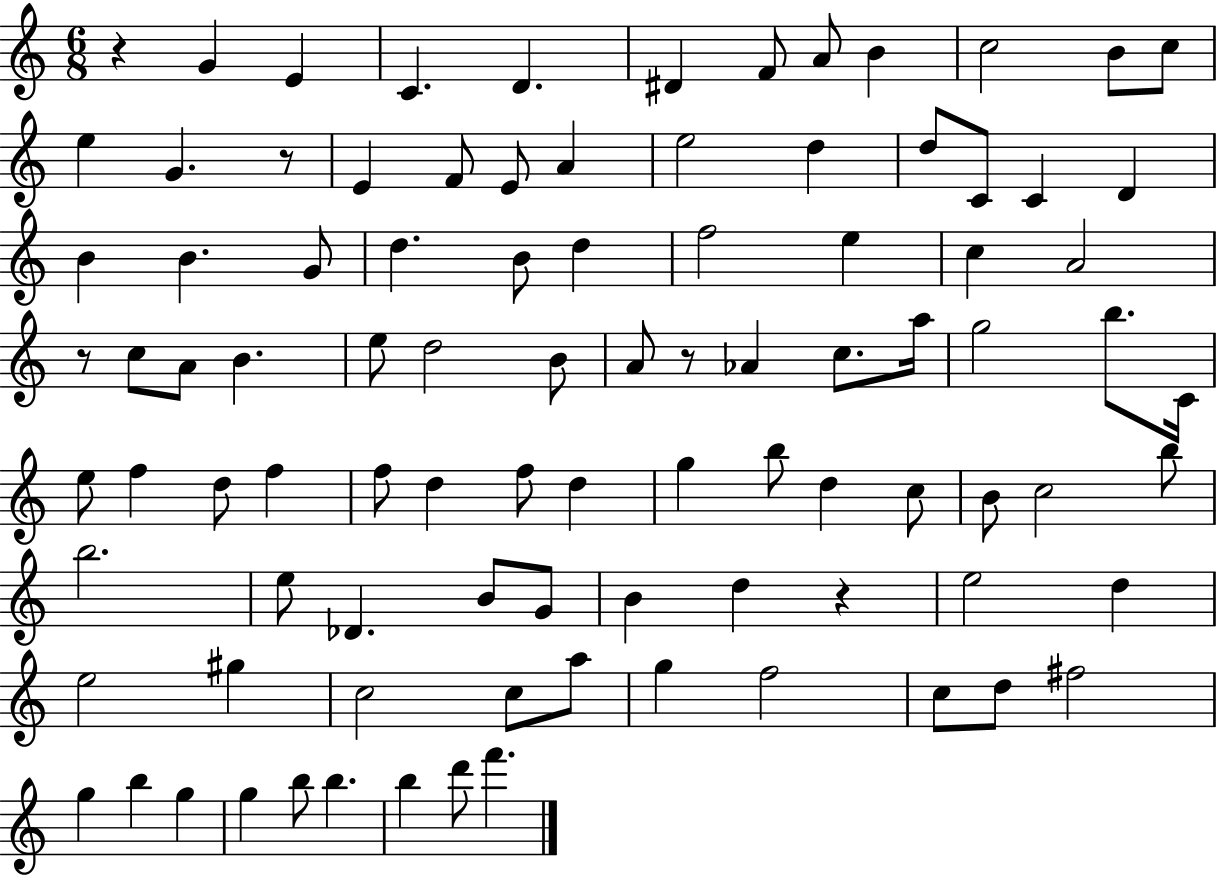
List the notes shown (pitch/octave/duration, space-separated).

R/q G4/q E4/q C4/q. D4/q. D#4/q F4/e A4/e B4/q C5/h B4/e C5/e E5/q G4/q. R/e E4/q F4/e E4/e A4/q E5/h D5/q D5/e C4/e C4/q D4/q B4/q B4/q. G4/e D5/q. B4/e D5/q F5/h E5/q C5/q A4/h R/e C5/e A4/e B4/q. E5/e D5/h B4/e A4/e R/e Ab4/q C5/e. A5/s G5/h B5/e. C4/s E5/e F5/q D5/e F5/q F5/e D5/q F5/e D5/q G5/q B5/e D5/q C5/e B4/e C5/h B5/e B5/h. E5/e Db4/q. B4/e G4/e B4/q D5/q R/q E5/h D5/q E5/h G#5/q C5/h C5/e A5/e G5/q F5/h C5/e D5/e F#5/h G5/q B5/q G5/q G5/q B5/e B5/q. B5/q D6/e F6/q.